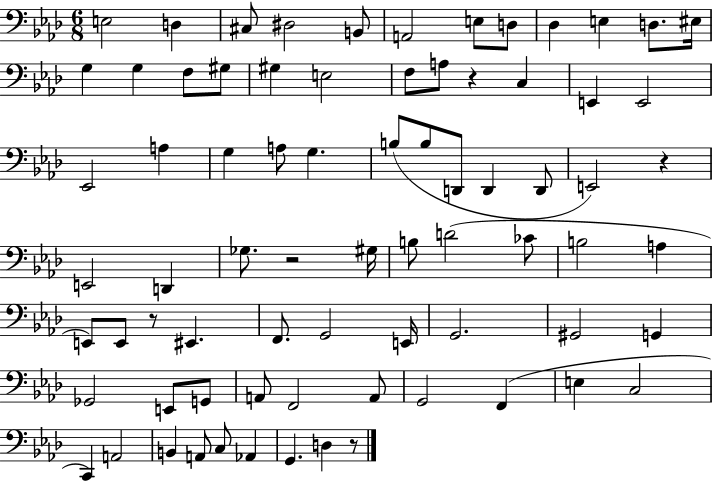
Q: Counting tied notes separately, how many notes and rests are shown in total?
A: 75